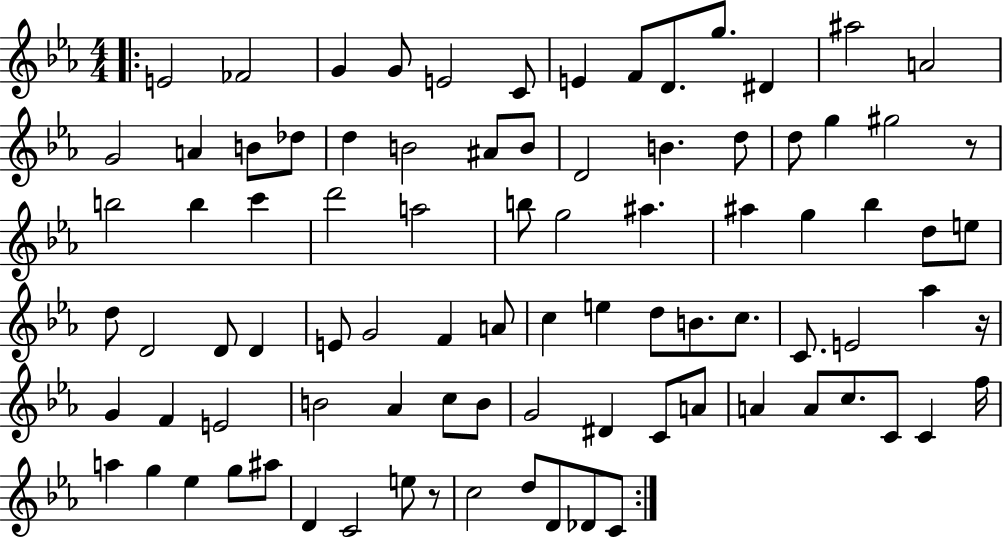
E4/h Fb4/h G4/q G4/e E4/h C4/e E4/q F4/e D4/e. G5/e. D#4/q A#5/h A4/h G4/h A4/q B4/e Db5/e D5/q B4/h A#4/e B4/e D4/h B4/q. D5/e D5/e G5/q G#5/h R/e B5/h B5/q C6/q D6/h A5/h B5/e G5/h A#5/q. A#5/q G5/q Bb5/q D5/e E5/e D5/e D4/h D4/e D4/q E4/e G4/h F4/q A4/e C5/q E5/q D5/e B4/e. C5/e. C4/e. E4/h Ab5/q R/s G4/q F4/q E4/h B4/h Ab4/q C5/e B4/e G4/h D#4/q C4/e A4/e A4/q A4/e C5/e. C4/e C4/q F5/s A5/q G5/q Eb5/q G5/e A#5/e D4/q C4/h E5/e R/e C5/h D5/e D4/e Db4/e C4/e